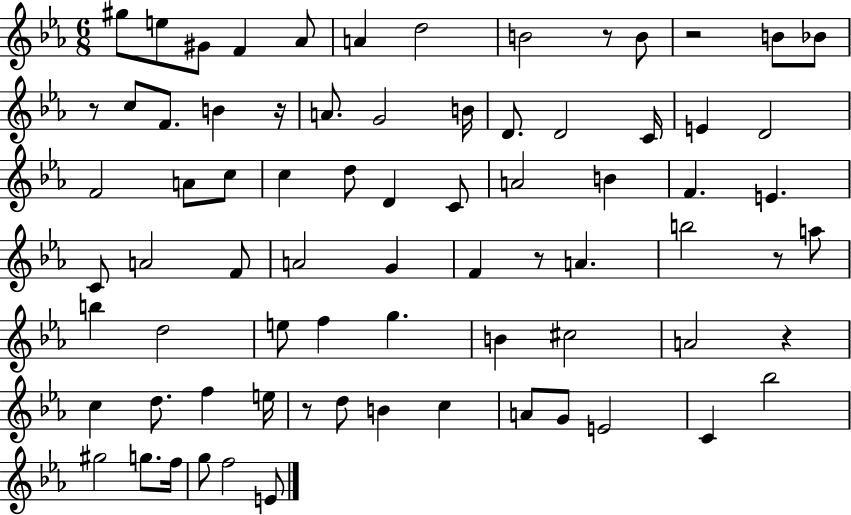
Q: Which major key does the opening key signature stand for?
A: Eb major